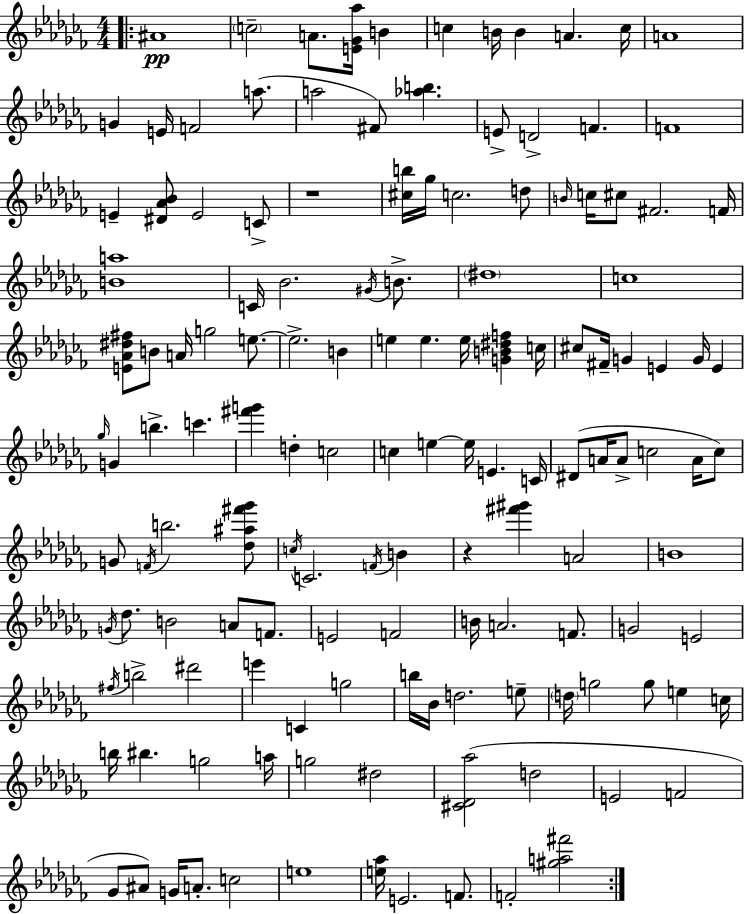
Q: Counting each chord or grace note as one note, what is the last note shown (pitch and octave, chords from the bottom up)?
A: [G#5,A5,F#6]